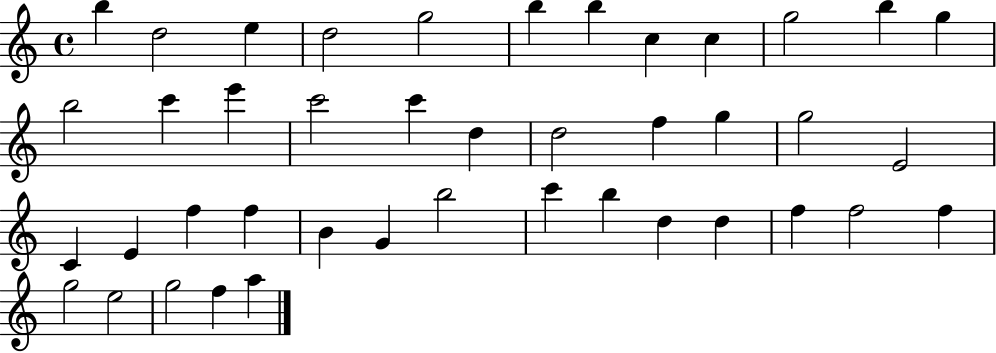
B5/q D5/h E5/q D5/h G5/h B5/q B5/q C5/q C5/q G5/h B5/q G5/q B5/h C6/q E6/q C6/h C6/q D5/q D5/h F5/q G5/q G5/h E4/h C4/q E4/q F5/q F5/q B4/q G4/q B5/h C6/q B5/q D5/q D5/q F5/q F5/h F5/q G5/h E5/h G5/h F5/q A5/q